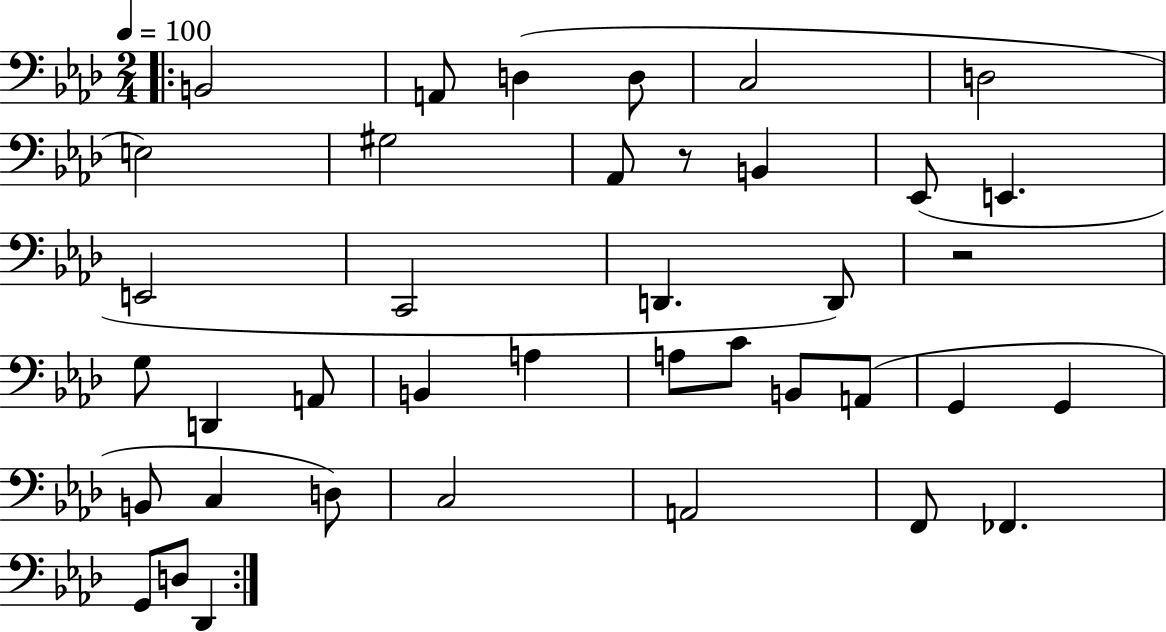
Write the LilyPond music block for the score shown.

{
  \clef bass
  \numericTimeSignature
  \time 2/4
  \key aes \major
  \tempo 4 = 100
  \repeat volta 2 { \bar ".|:" b,2 | a,8 d4( d8 | c2 | d2 | \break e2) | gis2 | aes,8 r8 b,4 | ees,8( e,4. | \break e,2 | c,2 | d,4. d,8) | r2 | \break g8 d,4 a,8 | b,4 a4 | a8 c'8 b,8 a,8( | g,4 g,4 | \break b,8 c4 d8) | c2 | a,2 | f,8 fes,4. | \break g,8 d8 des,4 | }
}